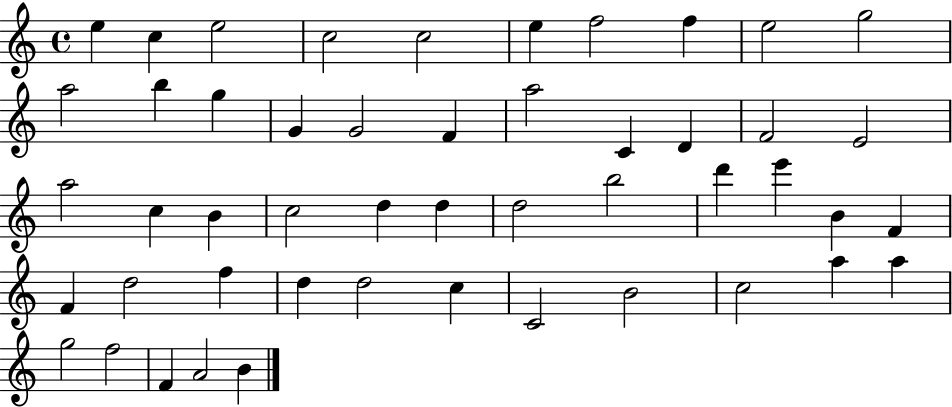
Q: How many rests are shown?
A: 0